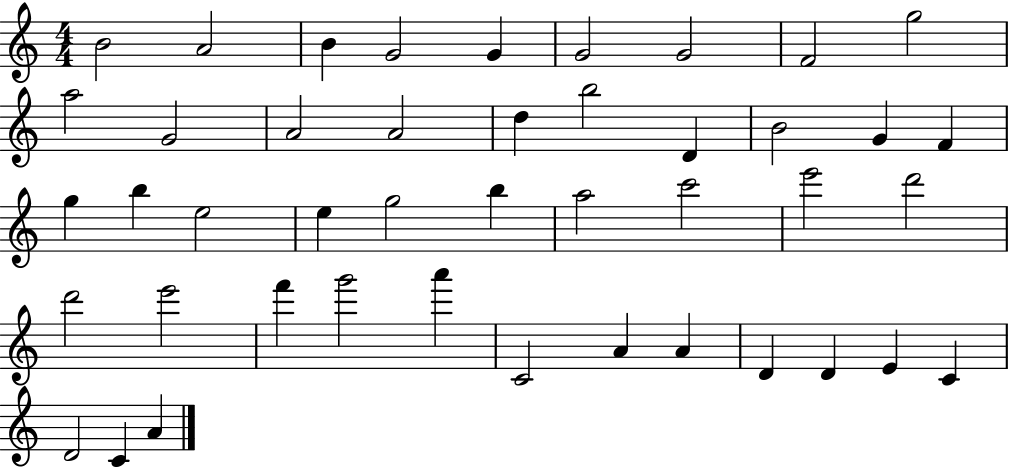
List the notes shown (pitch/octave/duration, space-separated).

B4/h A4/h B4/q G4/h G4/q G4/h G4/h F4/h G5/h A5/h G4/h A4/h A4/h D5/q B5/h D4/q B4/h G4/q F4/q G5/q B5/q E5/h E5/q G5/h B5/q A5/h C6/h E6/h D6/h D6/h E6/h F6/q G6/h A6/q C4/h A4/q A4/q D4/q D4/q E4/q C4/q D4/h C4/q A4/q